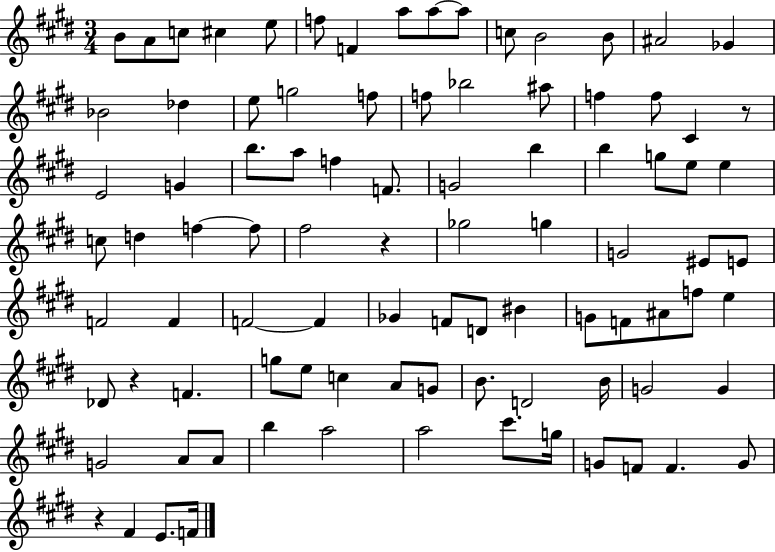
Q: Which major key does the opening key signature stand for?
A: E major